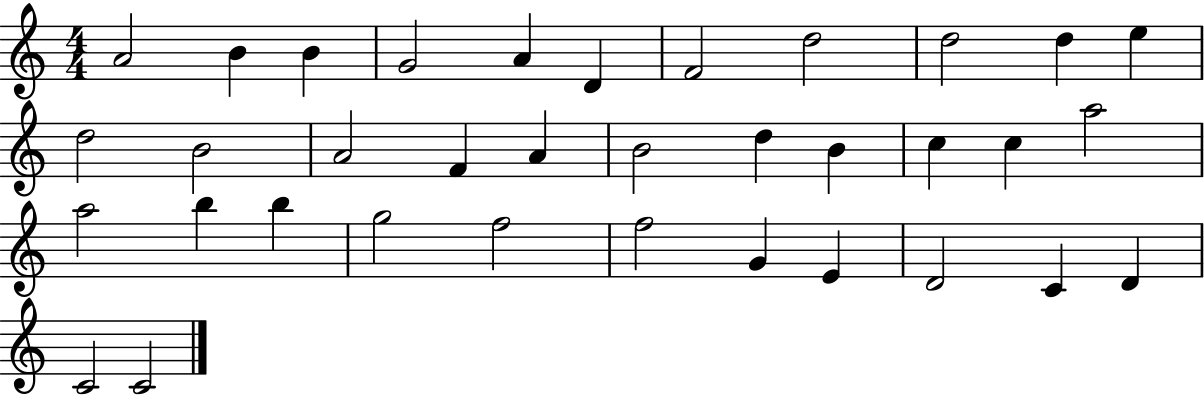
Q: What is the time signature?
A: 4/4